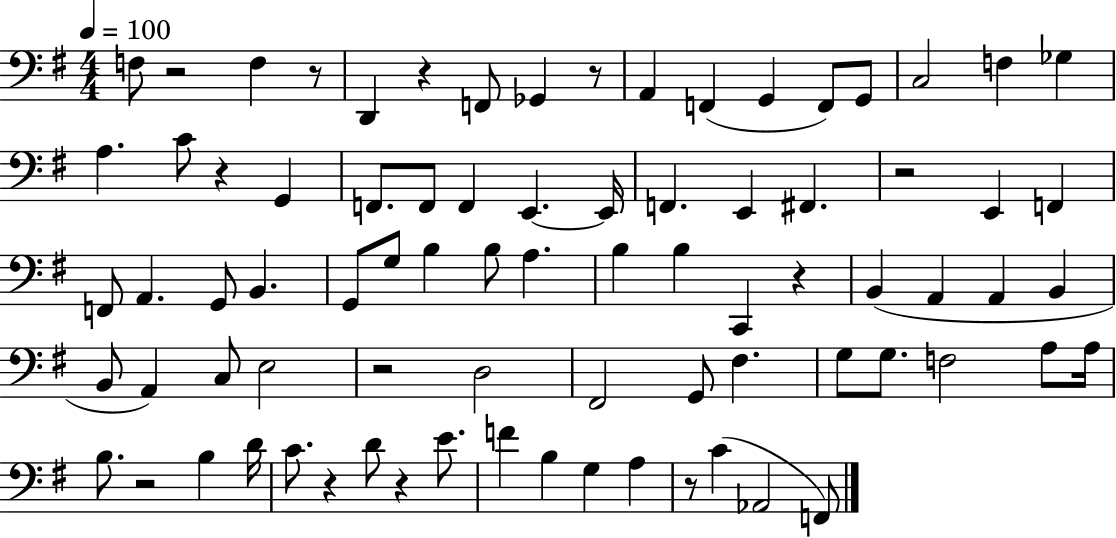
F3/e R/h F3/q R/e D2/q R/q F2/e Gb2/q R/e A2/q F2/q G2/q F2/e G2/e C3/h F3/q Gb3/q A3/q. C4/e R/q G2/q F2/e. F2/e F2/q E2/q. E2/s F2/q. E2/q F#2/q. R/h E2/q F2/q F2/e A2/q. G2/e B2/q. G2/e G3/e B3/q B3/e A3/q. B3/q B3/q C2/q R/q B2/q A2/q A2/q B2/q B2/e A2/q C3/e E3/h R/h D3/h F#2/h G2/e F#3/q. G3/e G3/e. F3/h A3/e A3/s B3/e. R/h B3/q D4/s C4/e. R/q D4/e R/q E4/e. F4/q B3/q G3/q A3/q R/e C4/q Ab2/h F2/e